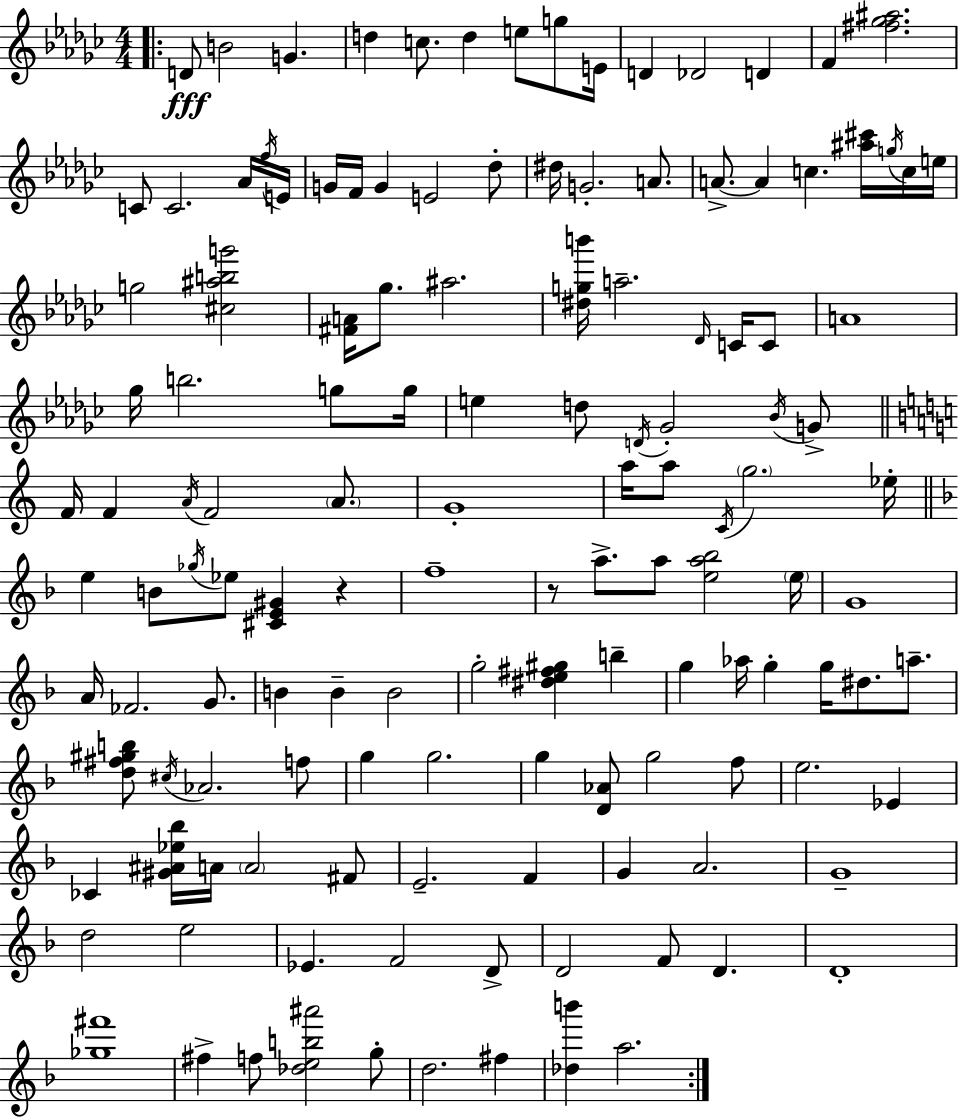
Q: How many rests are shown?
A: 2